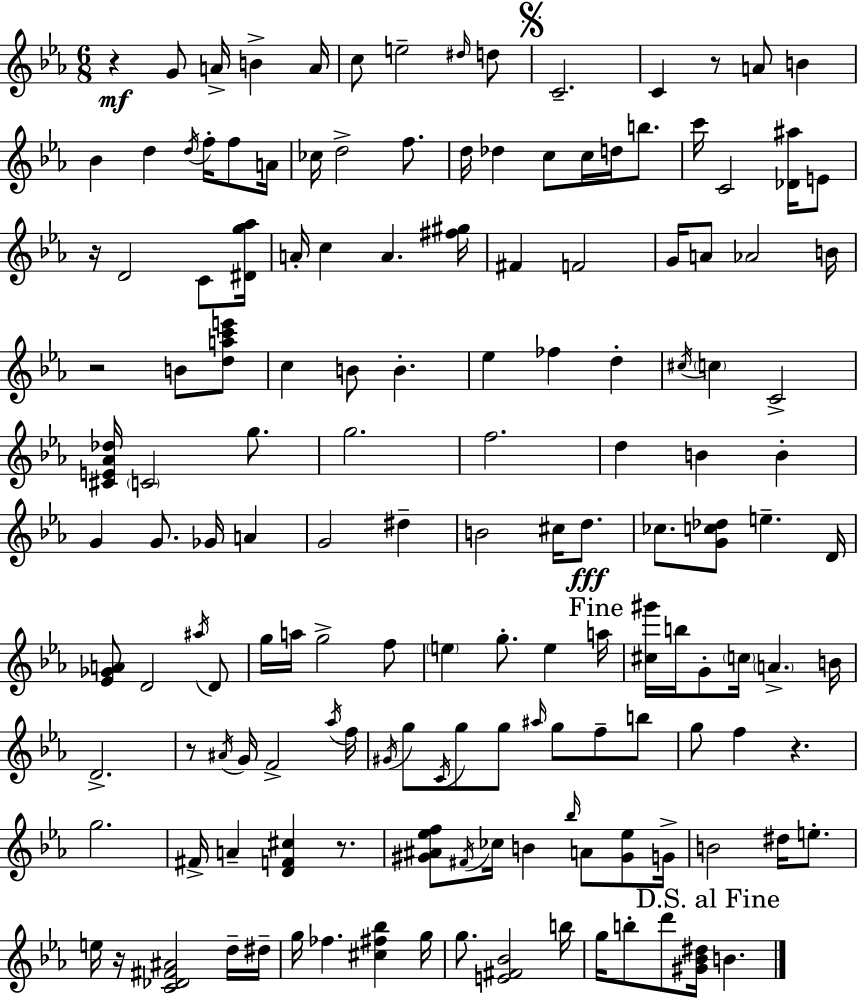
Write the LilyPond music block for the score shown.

{
  \clef treble
  \numericTimeSignature
  \time 6/8
  \key c \minor
  r4\mf g'8 a'16-> b'4-> a'16 | c''8 e''2-- \grace { dis''16 } d''8 | \mark \markup { \musicglyph "scripts.segno" } c'2.-- | c'4 r8 a'8 b'4 | \break bes'4 d''4 \acciaccatura { d''16 } f''16-. f''8 a'16 | ces''16 d''2-> f''8. | d''16 des''4 c''8 c''16 d''16 b''8. | c'''16 c'2 <des' ais''>16 e'8 | \break r16 d'2 c'8 <dis' g'' aes''>16 | a'16-. c''4 a'4. <fis'' gis''>16 | fis'4 f'2 | g'16 a'8 aes'2 b'16 | \break r2 b'8 <d'' a'' c''' e'''>8 | c''4 b'8 b'4.-. | ees''4 fes''4 d''4-. | \acciaccatura { cis''16 } \parenthesize c''4 c'2-> | \break <cis' e' aes' des''>16 \parenthesize c'2 g''8. | g''2. | f''2. | d''4 b'4 b'4-. | \break g'4 g'8. ges'16 a'4 | g'2 dis''4-- | b'2 cis''16 d''8.\fff | ces''8. <g' c'' des''>8 e''4.-- d'16 | \break <ees' ges' a'>8 d'2 \acciaccatura { ais''16 } d'8 | g''16 a''16 g''2-> f''8 | \parenthesize e''4 g''8.-. e''4 a''16 | \once \override Score.RehearsalMark.break-visibility = #begin-of-line-invisible \once \override Score.RehearsalMark.self-alignment-X = #RIGHT \mark "Fine" <cis'' gis'''>16 b''16 g'8-. \parenthesize c''16 \parenthesize a'4.-> b'16 | \break d'2.-> | r8 \acciaccatura { ais'16 } g'16 f'2-> \acciaccatura { aes''16 } f''16 | \acciaccatura { gis'16 } g''8 \acciaccatura { c'16 } g''8 g''8 \grace { ais''16 } g''8 f''8-- b''8 | g''8 f''4 r4. | \break g''2. | fis'16-> a'4-- <d' f' cis''>4 r8. | <gis' ais' ees'' f''>8 \acciaccatura { fis'16 } ces''16 b'4 \grace { bes''16 } a'8 <gis' ees''>8 g'16-> | b'2 dis''16 e''8.-. | \break e''16 r16 <c' des' fis' ais'>2 d''16-- dis''16-- | g''16 fes''4. <cis'' fis'' bes''>4 g''16 | g''8. <e' fis' bes'>2 b''16 | g''16 b''8-. d'''8 <gis' bes' dis''>16 b'4. | \break \once \override Score.RehearsalMark.break-visibility = #begin-of-line-invisible \once \override Score.RehearsalMark.self-alignment-X = #RIGHT \mark "D.S. al Fine" \bar "|."
}